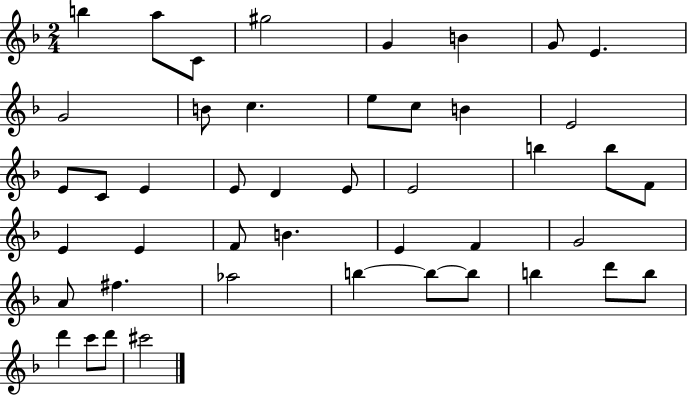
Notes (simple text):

B5/q A5/e C4/e G#5/h G4/q B4/q G4/e E4/q. G4/h B4/e C5/q. E5/e C5/e B4/q E4/h E4/e C4/e E4/q E4/e D4/q E4/e E4/h B5/q B5/e F4/e E4/q E4/q F4/e B4/q. E4/q F4/q G4/h A4/e F#5/q. Ab5/h B5/q B5/e B5/e B5/q D6/e B5/e D6/q C6/e D6/e C#6/h